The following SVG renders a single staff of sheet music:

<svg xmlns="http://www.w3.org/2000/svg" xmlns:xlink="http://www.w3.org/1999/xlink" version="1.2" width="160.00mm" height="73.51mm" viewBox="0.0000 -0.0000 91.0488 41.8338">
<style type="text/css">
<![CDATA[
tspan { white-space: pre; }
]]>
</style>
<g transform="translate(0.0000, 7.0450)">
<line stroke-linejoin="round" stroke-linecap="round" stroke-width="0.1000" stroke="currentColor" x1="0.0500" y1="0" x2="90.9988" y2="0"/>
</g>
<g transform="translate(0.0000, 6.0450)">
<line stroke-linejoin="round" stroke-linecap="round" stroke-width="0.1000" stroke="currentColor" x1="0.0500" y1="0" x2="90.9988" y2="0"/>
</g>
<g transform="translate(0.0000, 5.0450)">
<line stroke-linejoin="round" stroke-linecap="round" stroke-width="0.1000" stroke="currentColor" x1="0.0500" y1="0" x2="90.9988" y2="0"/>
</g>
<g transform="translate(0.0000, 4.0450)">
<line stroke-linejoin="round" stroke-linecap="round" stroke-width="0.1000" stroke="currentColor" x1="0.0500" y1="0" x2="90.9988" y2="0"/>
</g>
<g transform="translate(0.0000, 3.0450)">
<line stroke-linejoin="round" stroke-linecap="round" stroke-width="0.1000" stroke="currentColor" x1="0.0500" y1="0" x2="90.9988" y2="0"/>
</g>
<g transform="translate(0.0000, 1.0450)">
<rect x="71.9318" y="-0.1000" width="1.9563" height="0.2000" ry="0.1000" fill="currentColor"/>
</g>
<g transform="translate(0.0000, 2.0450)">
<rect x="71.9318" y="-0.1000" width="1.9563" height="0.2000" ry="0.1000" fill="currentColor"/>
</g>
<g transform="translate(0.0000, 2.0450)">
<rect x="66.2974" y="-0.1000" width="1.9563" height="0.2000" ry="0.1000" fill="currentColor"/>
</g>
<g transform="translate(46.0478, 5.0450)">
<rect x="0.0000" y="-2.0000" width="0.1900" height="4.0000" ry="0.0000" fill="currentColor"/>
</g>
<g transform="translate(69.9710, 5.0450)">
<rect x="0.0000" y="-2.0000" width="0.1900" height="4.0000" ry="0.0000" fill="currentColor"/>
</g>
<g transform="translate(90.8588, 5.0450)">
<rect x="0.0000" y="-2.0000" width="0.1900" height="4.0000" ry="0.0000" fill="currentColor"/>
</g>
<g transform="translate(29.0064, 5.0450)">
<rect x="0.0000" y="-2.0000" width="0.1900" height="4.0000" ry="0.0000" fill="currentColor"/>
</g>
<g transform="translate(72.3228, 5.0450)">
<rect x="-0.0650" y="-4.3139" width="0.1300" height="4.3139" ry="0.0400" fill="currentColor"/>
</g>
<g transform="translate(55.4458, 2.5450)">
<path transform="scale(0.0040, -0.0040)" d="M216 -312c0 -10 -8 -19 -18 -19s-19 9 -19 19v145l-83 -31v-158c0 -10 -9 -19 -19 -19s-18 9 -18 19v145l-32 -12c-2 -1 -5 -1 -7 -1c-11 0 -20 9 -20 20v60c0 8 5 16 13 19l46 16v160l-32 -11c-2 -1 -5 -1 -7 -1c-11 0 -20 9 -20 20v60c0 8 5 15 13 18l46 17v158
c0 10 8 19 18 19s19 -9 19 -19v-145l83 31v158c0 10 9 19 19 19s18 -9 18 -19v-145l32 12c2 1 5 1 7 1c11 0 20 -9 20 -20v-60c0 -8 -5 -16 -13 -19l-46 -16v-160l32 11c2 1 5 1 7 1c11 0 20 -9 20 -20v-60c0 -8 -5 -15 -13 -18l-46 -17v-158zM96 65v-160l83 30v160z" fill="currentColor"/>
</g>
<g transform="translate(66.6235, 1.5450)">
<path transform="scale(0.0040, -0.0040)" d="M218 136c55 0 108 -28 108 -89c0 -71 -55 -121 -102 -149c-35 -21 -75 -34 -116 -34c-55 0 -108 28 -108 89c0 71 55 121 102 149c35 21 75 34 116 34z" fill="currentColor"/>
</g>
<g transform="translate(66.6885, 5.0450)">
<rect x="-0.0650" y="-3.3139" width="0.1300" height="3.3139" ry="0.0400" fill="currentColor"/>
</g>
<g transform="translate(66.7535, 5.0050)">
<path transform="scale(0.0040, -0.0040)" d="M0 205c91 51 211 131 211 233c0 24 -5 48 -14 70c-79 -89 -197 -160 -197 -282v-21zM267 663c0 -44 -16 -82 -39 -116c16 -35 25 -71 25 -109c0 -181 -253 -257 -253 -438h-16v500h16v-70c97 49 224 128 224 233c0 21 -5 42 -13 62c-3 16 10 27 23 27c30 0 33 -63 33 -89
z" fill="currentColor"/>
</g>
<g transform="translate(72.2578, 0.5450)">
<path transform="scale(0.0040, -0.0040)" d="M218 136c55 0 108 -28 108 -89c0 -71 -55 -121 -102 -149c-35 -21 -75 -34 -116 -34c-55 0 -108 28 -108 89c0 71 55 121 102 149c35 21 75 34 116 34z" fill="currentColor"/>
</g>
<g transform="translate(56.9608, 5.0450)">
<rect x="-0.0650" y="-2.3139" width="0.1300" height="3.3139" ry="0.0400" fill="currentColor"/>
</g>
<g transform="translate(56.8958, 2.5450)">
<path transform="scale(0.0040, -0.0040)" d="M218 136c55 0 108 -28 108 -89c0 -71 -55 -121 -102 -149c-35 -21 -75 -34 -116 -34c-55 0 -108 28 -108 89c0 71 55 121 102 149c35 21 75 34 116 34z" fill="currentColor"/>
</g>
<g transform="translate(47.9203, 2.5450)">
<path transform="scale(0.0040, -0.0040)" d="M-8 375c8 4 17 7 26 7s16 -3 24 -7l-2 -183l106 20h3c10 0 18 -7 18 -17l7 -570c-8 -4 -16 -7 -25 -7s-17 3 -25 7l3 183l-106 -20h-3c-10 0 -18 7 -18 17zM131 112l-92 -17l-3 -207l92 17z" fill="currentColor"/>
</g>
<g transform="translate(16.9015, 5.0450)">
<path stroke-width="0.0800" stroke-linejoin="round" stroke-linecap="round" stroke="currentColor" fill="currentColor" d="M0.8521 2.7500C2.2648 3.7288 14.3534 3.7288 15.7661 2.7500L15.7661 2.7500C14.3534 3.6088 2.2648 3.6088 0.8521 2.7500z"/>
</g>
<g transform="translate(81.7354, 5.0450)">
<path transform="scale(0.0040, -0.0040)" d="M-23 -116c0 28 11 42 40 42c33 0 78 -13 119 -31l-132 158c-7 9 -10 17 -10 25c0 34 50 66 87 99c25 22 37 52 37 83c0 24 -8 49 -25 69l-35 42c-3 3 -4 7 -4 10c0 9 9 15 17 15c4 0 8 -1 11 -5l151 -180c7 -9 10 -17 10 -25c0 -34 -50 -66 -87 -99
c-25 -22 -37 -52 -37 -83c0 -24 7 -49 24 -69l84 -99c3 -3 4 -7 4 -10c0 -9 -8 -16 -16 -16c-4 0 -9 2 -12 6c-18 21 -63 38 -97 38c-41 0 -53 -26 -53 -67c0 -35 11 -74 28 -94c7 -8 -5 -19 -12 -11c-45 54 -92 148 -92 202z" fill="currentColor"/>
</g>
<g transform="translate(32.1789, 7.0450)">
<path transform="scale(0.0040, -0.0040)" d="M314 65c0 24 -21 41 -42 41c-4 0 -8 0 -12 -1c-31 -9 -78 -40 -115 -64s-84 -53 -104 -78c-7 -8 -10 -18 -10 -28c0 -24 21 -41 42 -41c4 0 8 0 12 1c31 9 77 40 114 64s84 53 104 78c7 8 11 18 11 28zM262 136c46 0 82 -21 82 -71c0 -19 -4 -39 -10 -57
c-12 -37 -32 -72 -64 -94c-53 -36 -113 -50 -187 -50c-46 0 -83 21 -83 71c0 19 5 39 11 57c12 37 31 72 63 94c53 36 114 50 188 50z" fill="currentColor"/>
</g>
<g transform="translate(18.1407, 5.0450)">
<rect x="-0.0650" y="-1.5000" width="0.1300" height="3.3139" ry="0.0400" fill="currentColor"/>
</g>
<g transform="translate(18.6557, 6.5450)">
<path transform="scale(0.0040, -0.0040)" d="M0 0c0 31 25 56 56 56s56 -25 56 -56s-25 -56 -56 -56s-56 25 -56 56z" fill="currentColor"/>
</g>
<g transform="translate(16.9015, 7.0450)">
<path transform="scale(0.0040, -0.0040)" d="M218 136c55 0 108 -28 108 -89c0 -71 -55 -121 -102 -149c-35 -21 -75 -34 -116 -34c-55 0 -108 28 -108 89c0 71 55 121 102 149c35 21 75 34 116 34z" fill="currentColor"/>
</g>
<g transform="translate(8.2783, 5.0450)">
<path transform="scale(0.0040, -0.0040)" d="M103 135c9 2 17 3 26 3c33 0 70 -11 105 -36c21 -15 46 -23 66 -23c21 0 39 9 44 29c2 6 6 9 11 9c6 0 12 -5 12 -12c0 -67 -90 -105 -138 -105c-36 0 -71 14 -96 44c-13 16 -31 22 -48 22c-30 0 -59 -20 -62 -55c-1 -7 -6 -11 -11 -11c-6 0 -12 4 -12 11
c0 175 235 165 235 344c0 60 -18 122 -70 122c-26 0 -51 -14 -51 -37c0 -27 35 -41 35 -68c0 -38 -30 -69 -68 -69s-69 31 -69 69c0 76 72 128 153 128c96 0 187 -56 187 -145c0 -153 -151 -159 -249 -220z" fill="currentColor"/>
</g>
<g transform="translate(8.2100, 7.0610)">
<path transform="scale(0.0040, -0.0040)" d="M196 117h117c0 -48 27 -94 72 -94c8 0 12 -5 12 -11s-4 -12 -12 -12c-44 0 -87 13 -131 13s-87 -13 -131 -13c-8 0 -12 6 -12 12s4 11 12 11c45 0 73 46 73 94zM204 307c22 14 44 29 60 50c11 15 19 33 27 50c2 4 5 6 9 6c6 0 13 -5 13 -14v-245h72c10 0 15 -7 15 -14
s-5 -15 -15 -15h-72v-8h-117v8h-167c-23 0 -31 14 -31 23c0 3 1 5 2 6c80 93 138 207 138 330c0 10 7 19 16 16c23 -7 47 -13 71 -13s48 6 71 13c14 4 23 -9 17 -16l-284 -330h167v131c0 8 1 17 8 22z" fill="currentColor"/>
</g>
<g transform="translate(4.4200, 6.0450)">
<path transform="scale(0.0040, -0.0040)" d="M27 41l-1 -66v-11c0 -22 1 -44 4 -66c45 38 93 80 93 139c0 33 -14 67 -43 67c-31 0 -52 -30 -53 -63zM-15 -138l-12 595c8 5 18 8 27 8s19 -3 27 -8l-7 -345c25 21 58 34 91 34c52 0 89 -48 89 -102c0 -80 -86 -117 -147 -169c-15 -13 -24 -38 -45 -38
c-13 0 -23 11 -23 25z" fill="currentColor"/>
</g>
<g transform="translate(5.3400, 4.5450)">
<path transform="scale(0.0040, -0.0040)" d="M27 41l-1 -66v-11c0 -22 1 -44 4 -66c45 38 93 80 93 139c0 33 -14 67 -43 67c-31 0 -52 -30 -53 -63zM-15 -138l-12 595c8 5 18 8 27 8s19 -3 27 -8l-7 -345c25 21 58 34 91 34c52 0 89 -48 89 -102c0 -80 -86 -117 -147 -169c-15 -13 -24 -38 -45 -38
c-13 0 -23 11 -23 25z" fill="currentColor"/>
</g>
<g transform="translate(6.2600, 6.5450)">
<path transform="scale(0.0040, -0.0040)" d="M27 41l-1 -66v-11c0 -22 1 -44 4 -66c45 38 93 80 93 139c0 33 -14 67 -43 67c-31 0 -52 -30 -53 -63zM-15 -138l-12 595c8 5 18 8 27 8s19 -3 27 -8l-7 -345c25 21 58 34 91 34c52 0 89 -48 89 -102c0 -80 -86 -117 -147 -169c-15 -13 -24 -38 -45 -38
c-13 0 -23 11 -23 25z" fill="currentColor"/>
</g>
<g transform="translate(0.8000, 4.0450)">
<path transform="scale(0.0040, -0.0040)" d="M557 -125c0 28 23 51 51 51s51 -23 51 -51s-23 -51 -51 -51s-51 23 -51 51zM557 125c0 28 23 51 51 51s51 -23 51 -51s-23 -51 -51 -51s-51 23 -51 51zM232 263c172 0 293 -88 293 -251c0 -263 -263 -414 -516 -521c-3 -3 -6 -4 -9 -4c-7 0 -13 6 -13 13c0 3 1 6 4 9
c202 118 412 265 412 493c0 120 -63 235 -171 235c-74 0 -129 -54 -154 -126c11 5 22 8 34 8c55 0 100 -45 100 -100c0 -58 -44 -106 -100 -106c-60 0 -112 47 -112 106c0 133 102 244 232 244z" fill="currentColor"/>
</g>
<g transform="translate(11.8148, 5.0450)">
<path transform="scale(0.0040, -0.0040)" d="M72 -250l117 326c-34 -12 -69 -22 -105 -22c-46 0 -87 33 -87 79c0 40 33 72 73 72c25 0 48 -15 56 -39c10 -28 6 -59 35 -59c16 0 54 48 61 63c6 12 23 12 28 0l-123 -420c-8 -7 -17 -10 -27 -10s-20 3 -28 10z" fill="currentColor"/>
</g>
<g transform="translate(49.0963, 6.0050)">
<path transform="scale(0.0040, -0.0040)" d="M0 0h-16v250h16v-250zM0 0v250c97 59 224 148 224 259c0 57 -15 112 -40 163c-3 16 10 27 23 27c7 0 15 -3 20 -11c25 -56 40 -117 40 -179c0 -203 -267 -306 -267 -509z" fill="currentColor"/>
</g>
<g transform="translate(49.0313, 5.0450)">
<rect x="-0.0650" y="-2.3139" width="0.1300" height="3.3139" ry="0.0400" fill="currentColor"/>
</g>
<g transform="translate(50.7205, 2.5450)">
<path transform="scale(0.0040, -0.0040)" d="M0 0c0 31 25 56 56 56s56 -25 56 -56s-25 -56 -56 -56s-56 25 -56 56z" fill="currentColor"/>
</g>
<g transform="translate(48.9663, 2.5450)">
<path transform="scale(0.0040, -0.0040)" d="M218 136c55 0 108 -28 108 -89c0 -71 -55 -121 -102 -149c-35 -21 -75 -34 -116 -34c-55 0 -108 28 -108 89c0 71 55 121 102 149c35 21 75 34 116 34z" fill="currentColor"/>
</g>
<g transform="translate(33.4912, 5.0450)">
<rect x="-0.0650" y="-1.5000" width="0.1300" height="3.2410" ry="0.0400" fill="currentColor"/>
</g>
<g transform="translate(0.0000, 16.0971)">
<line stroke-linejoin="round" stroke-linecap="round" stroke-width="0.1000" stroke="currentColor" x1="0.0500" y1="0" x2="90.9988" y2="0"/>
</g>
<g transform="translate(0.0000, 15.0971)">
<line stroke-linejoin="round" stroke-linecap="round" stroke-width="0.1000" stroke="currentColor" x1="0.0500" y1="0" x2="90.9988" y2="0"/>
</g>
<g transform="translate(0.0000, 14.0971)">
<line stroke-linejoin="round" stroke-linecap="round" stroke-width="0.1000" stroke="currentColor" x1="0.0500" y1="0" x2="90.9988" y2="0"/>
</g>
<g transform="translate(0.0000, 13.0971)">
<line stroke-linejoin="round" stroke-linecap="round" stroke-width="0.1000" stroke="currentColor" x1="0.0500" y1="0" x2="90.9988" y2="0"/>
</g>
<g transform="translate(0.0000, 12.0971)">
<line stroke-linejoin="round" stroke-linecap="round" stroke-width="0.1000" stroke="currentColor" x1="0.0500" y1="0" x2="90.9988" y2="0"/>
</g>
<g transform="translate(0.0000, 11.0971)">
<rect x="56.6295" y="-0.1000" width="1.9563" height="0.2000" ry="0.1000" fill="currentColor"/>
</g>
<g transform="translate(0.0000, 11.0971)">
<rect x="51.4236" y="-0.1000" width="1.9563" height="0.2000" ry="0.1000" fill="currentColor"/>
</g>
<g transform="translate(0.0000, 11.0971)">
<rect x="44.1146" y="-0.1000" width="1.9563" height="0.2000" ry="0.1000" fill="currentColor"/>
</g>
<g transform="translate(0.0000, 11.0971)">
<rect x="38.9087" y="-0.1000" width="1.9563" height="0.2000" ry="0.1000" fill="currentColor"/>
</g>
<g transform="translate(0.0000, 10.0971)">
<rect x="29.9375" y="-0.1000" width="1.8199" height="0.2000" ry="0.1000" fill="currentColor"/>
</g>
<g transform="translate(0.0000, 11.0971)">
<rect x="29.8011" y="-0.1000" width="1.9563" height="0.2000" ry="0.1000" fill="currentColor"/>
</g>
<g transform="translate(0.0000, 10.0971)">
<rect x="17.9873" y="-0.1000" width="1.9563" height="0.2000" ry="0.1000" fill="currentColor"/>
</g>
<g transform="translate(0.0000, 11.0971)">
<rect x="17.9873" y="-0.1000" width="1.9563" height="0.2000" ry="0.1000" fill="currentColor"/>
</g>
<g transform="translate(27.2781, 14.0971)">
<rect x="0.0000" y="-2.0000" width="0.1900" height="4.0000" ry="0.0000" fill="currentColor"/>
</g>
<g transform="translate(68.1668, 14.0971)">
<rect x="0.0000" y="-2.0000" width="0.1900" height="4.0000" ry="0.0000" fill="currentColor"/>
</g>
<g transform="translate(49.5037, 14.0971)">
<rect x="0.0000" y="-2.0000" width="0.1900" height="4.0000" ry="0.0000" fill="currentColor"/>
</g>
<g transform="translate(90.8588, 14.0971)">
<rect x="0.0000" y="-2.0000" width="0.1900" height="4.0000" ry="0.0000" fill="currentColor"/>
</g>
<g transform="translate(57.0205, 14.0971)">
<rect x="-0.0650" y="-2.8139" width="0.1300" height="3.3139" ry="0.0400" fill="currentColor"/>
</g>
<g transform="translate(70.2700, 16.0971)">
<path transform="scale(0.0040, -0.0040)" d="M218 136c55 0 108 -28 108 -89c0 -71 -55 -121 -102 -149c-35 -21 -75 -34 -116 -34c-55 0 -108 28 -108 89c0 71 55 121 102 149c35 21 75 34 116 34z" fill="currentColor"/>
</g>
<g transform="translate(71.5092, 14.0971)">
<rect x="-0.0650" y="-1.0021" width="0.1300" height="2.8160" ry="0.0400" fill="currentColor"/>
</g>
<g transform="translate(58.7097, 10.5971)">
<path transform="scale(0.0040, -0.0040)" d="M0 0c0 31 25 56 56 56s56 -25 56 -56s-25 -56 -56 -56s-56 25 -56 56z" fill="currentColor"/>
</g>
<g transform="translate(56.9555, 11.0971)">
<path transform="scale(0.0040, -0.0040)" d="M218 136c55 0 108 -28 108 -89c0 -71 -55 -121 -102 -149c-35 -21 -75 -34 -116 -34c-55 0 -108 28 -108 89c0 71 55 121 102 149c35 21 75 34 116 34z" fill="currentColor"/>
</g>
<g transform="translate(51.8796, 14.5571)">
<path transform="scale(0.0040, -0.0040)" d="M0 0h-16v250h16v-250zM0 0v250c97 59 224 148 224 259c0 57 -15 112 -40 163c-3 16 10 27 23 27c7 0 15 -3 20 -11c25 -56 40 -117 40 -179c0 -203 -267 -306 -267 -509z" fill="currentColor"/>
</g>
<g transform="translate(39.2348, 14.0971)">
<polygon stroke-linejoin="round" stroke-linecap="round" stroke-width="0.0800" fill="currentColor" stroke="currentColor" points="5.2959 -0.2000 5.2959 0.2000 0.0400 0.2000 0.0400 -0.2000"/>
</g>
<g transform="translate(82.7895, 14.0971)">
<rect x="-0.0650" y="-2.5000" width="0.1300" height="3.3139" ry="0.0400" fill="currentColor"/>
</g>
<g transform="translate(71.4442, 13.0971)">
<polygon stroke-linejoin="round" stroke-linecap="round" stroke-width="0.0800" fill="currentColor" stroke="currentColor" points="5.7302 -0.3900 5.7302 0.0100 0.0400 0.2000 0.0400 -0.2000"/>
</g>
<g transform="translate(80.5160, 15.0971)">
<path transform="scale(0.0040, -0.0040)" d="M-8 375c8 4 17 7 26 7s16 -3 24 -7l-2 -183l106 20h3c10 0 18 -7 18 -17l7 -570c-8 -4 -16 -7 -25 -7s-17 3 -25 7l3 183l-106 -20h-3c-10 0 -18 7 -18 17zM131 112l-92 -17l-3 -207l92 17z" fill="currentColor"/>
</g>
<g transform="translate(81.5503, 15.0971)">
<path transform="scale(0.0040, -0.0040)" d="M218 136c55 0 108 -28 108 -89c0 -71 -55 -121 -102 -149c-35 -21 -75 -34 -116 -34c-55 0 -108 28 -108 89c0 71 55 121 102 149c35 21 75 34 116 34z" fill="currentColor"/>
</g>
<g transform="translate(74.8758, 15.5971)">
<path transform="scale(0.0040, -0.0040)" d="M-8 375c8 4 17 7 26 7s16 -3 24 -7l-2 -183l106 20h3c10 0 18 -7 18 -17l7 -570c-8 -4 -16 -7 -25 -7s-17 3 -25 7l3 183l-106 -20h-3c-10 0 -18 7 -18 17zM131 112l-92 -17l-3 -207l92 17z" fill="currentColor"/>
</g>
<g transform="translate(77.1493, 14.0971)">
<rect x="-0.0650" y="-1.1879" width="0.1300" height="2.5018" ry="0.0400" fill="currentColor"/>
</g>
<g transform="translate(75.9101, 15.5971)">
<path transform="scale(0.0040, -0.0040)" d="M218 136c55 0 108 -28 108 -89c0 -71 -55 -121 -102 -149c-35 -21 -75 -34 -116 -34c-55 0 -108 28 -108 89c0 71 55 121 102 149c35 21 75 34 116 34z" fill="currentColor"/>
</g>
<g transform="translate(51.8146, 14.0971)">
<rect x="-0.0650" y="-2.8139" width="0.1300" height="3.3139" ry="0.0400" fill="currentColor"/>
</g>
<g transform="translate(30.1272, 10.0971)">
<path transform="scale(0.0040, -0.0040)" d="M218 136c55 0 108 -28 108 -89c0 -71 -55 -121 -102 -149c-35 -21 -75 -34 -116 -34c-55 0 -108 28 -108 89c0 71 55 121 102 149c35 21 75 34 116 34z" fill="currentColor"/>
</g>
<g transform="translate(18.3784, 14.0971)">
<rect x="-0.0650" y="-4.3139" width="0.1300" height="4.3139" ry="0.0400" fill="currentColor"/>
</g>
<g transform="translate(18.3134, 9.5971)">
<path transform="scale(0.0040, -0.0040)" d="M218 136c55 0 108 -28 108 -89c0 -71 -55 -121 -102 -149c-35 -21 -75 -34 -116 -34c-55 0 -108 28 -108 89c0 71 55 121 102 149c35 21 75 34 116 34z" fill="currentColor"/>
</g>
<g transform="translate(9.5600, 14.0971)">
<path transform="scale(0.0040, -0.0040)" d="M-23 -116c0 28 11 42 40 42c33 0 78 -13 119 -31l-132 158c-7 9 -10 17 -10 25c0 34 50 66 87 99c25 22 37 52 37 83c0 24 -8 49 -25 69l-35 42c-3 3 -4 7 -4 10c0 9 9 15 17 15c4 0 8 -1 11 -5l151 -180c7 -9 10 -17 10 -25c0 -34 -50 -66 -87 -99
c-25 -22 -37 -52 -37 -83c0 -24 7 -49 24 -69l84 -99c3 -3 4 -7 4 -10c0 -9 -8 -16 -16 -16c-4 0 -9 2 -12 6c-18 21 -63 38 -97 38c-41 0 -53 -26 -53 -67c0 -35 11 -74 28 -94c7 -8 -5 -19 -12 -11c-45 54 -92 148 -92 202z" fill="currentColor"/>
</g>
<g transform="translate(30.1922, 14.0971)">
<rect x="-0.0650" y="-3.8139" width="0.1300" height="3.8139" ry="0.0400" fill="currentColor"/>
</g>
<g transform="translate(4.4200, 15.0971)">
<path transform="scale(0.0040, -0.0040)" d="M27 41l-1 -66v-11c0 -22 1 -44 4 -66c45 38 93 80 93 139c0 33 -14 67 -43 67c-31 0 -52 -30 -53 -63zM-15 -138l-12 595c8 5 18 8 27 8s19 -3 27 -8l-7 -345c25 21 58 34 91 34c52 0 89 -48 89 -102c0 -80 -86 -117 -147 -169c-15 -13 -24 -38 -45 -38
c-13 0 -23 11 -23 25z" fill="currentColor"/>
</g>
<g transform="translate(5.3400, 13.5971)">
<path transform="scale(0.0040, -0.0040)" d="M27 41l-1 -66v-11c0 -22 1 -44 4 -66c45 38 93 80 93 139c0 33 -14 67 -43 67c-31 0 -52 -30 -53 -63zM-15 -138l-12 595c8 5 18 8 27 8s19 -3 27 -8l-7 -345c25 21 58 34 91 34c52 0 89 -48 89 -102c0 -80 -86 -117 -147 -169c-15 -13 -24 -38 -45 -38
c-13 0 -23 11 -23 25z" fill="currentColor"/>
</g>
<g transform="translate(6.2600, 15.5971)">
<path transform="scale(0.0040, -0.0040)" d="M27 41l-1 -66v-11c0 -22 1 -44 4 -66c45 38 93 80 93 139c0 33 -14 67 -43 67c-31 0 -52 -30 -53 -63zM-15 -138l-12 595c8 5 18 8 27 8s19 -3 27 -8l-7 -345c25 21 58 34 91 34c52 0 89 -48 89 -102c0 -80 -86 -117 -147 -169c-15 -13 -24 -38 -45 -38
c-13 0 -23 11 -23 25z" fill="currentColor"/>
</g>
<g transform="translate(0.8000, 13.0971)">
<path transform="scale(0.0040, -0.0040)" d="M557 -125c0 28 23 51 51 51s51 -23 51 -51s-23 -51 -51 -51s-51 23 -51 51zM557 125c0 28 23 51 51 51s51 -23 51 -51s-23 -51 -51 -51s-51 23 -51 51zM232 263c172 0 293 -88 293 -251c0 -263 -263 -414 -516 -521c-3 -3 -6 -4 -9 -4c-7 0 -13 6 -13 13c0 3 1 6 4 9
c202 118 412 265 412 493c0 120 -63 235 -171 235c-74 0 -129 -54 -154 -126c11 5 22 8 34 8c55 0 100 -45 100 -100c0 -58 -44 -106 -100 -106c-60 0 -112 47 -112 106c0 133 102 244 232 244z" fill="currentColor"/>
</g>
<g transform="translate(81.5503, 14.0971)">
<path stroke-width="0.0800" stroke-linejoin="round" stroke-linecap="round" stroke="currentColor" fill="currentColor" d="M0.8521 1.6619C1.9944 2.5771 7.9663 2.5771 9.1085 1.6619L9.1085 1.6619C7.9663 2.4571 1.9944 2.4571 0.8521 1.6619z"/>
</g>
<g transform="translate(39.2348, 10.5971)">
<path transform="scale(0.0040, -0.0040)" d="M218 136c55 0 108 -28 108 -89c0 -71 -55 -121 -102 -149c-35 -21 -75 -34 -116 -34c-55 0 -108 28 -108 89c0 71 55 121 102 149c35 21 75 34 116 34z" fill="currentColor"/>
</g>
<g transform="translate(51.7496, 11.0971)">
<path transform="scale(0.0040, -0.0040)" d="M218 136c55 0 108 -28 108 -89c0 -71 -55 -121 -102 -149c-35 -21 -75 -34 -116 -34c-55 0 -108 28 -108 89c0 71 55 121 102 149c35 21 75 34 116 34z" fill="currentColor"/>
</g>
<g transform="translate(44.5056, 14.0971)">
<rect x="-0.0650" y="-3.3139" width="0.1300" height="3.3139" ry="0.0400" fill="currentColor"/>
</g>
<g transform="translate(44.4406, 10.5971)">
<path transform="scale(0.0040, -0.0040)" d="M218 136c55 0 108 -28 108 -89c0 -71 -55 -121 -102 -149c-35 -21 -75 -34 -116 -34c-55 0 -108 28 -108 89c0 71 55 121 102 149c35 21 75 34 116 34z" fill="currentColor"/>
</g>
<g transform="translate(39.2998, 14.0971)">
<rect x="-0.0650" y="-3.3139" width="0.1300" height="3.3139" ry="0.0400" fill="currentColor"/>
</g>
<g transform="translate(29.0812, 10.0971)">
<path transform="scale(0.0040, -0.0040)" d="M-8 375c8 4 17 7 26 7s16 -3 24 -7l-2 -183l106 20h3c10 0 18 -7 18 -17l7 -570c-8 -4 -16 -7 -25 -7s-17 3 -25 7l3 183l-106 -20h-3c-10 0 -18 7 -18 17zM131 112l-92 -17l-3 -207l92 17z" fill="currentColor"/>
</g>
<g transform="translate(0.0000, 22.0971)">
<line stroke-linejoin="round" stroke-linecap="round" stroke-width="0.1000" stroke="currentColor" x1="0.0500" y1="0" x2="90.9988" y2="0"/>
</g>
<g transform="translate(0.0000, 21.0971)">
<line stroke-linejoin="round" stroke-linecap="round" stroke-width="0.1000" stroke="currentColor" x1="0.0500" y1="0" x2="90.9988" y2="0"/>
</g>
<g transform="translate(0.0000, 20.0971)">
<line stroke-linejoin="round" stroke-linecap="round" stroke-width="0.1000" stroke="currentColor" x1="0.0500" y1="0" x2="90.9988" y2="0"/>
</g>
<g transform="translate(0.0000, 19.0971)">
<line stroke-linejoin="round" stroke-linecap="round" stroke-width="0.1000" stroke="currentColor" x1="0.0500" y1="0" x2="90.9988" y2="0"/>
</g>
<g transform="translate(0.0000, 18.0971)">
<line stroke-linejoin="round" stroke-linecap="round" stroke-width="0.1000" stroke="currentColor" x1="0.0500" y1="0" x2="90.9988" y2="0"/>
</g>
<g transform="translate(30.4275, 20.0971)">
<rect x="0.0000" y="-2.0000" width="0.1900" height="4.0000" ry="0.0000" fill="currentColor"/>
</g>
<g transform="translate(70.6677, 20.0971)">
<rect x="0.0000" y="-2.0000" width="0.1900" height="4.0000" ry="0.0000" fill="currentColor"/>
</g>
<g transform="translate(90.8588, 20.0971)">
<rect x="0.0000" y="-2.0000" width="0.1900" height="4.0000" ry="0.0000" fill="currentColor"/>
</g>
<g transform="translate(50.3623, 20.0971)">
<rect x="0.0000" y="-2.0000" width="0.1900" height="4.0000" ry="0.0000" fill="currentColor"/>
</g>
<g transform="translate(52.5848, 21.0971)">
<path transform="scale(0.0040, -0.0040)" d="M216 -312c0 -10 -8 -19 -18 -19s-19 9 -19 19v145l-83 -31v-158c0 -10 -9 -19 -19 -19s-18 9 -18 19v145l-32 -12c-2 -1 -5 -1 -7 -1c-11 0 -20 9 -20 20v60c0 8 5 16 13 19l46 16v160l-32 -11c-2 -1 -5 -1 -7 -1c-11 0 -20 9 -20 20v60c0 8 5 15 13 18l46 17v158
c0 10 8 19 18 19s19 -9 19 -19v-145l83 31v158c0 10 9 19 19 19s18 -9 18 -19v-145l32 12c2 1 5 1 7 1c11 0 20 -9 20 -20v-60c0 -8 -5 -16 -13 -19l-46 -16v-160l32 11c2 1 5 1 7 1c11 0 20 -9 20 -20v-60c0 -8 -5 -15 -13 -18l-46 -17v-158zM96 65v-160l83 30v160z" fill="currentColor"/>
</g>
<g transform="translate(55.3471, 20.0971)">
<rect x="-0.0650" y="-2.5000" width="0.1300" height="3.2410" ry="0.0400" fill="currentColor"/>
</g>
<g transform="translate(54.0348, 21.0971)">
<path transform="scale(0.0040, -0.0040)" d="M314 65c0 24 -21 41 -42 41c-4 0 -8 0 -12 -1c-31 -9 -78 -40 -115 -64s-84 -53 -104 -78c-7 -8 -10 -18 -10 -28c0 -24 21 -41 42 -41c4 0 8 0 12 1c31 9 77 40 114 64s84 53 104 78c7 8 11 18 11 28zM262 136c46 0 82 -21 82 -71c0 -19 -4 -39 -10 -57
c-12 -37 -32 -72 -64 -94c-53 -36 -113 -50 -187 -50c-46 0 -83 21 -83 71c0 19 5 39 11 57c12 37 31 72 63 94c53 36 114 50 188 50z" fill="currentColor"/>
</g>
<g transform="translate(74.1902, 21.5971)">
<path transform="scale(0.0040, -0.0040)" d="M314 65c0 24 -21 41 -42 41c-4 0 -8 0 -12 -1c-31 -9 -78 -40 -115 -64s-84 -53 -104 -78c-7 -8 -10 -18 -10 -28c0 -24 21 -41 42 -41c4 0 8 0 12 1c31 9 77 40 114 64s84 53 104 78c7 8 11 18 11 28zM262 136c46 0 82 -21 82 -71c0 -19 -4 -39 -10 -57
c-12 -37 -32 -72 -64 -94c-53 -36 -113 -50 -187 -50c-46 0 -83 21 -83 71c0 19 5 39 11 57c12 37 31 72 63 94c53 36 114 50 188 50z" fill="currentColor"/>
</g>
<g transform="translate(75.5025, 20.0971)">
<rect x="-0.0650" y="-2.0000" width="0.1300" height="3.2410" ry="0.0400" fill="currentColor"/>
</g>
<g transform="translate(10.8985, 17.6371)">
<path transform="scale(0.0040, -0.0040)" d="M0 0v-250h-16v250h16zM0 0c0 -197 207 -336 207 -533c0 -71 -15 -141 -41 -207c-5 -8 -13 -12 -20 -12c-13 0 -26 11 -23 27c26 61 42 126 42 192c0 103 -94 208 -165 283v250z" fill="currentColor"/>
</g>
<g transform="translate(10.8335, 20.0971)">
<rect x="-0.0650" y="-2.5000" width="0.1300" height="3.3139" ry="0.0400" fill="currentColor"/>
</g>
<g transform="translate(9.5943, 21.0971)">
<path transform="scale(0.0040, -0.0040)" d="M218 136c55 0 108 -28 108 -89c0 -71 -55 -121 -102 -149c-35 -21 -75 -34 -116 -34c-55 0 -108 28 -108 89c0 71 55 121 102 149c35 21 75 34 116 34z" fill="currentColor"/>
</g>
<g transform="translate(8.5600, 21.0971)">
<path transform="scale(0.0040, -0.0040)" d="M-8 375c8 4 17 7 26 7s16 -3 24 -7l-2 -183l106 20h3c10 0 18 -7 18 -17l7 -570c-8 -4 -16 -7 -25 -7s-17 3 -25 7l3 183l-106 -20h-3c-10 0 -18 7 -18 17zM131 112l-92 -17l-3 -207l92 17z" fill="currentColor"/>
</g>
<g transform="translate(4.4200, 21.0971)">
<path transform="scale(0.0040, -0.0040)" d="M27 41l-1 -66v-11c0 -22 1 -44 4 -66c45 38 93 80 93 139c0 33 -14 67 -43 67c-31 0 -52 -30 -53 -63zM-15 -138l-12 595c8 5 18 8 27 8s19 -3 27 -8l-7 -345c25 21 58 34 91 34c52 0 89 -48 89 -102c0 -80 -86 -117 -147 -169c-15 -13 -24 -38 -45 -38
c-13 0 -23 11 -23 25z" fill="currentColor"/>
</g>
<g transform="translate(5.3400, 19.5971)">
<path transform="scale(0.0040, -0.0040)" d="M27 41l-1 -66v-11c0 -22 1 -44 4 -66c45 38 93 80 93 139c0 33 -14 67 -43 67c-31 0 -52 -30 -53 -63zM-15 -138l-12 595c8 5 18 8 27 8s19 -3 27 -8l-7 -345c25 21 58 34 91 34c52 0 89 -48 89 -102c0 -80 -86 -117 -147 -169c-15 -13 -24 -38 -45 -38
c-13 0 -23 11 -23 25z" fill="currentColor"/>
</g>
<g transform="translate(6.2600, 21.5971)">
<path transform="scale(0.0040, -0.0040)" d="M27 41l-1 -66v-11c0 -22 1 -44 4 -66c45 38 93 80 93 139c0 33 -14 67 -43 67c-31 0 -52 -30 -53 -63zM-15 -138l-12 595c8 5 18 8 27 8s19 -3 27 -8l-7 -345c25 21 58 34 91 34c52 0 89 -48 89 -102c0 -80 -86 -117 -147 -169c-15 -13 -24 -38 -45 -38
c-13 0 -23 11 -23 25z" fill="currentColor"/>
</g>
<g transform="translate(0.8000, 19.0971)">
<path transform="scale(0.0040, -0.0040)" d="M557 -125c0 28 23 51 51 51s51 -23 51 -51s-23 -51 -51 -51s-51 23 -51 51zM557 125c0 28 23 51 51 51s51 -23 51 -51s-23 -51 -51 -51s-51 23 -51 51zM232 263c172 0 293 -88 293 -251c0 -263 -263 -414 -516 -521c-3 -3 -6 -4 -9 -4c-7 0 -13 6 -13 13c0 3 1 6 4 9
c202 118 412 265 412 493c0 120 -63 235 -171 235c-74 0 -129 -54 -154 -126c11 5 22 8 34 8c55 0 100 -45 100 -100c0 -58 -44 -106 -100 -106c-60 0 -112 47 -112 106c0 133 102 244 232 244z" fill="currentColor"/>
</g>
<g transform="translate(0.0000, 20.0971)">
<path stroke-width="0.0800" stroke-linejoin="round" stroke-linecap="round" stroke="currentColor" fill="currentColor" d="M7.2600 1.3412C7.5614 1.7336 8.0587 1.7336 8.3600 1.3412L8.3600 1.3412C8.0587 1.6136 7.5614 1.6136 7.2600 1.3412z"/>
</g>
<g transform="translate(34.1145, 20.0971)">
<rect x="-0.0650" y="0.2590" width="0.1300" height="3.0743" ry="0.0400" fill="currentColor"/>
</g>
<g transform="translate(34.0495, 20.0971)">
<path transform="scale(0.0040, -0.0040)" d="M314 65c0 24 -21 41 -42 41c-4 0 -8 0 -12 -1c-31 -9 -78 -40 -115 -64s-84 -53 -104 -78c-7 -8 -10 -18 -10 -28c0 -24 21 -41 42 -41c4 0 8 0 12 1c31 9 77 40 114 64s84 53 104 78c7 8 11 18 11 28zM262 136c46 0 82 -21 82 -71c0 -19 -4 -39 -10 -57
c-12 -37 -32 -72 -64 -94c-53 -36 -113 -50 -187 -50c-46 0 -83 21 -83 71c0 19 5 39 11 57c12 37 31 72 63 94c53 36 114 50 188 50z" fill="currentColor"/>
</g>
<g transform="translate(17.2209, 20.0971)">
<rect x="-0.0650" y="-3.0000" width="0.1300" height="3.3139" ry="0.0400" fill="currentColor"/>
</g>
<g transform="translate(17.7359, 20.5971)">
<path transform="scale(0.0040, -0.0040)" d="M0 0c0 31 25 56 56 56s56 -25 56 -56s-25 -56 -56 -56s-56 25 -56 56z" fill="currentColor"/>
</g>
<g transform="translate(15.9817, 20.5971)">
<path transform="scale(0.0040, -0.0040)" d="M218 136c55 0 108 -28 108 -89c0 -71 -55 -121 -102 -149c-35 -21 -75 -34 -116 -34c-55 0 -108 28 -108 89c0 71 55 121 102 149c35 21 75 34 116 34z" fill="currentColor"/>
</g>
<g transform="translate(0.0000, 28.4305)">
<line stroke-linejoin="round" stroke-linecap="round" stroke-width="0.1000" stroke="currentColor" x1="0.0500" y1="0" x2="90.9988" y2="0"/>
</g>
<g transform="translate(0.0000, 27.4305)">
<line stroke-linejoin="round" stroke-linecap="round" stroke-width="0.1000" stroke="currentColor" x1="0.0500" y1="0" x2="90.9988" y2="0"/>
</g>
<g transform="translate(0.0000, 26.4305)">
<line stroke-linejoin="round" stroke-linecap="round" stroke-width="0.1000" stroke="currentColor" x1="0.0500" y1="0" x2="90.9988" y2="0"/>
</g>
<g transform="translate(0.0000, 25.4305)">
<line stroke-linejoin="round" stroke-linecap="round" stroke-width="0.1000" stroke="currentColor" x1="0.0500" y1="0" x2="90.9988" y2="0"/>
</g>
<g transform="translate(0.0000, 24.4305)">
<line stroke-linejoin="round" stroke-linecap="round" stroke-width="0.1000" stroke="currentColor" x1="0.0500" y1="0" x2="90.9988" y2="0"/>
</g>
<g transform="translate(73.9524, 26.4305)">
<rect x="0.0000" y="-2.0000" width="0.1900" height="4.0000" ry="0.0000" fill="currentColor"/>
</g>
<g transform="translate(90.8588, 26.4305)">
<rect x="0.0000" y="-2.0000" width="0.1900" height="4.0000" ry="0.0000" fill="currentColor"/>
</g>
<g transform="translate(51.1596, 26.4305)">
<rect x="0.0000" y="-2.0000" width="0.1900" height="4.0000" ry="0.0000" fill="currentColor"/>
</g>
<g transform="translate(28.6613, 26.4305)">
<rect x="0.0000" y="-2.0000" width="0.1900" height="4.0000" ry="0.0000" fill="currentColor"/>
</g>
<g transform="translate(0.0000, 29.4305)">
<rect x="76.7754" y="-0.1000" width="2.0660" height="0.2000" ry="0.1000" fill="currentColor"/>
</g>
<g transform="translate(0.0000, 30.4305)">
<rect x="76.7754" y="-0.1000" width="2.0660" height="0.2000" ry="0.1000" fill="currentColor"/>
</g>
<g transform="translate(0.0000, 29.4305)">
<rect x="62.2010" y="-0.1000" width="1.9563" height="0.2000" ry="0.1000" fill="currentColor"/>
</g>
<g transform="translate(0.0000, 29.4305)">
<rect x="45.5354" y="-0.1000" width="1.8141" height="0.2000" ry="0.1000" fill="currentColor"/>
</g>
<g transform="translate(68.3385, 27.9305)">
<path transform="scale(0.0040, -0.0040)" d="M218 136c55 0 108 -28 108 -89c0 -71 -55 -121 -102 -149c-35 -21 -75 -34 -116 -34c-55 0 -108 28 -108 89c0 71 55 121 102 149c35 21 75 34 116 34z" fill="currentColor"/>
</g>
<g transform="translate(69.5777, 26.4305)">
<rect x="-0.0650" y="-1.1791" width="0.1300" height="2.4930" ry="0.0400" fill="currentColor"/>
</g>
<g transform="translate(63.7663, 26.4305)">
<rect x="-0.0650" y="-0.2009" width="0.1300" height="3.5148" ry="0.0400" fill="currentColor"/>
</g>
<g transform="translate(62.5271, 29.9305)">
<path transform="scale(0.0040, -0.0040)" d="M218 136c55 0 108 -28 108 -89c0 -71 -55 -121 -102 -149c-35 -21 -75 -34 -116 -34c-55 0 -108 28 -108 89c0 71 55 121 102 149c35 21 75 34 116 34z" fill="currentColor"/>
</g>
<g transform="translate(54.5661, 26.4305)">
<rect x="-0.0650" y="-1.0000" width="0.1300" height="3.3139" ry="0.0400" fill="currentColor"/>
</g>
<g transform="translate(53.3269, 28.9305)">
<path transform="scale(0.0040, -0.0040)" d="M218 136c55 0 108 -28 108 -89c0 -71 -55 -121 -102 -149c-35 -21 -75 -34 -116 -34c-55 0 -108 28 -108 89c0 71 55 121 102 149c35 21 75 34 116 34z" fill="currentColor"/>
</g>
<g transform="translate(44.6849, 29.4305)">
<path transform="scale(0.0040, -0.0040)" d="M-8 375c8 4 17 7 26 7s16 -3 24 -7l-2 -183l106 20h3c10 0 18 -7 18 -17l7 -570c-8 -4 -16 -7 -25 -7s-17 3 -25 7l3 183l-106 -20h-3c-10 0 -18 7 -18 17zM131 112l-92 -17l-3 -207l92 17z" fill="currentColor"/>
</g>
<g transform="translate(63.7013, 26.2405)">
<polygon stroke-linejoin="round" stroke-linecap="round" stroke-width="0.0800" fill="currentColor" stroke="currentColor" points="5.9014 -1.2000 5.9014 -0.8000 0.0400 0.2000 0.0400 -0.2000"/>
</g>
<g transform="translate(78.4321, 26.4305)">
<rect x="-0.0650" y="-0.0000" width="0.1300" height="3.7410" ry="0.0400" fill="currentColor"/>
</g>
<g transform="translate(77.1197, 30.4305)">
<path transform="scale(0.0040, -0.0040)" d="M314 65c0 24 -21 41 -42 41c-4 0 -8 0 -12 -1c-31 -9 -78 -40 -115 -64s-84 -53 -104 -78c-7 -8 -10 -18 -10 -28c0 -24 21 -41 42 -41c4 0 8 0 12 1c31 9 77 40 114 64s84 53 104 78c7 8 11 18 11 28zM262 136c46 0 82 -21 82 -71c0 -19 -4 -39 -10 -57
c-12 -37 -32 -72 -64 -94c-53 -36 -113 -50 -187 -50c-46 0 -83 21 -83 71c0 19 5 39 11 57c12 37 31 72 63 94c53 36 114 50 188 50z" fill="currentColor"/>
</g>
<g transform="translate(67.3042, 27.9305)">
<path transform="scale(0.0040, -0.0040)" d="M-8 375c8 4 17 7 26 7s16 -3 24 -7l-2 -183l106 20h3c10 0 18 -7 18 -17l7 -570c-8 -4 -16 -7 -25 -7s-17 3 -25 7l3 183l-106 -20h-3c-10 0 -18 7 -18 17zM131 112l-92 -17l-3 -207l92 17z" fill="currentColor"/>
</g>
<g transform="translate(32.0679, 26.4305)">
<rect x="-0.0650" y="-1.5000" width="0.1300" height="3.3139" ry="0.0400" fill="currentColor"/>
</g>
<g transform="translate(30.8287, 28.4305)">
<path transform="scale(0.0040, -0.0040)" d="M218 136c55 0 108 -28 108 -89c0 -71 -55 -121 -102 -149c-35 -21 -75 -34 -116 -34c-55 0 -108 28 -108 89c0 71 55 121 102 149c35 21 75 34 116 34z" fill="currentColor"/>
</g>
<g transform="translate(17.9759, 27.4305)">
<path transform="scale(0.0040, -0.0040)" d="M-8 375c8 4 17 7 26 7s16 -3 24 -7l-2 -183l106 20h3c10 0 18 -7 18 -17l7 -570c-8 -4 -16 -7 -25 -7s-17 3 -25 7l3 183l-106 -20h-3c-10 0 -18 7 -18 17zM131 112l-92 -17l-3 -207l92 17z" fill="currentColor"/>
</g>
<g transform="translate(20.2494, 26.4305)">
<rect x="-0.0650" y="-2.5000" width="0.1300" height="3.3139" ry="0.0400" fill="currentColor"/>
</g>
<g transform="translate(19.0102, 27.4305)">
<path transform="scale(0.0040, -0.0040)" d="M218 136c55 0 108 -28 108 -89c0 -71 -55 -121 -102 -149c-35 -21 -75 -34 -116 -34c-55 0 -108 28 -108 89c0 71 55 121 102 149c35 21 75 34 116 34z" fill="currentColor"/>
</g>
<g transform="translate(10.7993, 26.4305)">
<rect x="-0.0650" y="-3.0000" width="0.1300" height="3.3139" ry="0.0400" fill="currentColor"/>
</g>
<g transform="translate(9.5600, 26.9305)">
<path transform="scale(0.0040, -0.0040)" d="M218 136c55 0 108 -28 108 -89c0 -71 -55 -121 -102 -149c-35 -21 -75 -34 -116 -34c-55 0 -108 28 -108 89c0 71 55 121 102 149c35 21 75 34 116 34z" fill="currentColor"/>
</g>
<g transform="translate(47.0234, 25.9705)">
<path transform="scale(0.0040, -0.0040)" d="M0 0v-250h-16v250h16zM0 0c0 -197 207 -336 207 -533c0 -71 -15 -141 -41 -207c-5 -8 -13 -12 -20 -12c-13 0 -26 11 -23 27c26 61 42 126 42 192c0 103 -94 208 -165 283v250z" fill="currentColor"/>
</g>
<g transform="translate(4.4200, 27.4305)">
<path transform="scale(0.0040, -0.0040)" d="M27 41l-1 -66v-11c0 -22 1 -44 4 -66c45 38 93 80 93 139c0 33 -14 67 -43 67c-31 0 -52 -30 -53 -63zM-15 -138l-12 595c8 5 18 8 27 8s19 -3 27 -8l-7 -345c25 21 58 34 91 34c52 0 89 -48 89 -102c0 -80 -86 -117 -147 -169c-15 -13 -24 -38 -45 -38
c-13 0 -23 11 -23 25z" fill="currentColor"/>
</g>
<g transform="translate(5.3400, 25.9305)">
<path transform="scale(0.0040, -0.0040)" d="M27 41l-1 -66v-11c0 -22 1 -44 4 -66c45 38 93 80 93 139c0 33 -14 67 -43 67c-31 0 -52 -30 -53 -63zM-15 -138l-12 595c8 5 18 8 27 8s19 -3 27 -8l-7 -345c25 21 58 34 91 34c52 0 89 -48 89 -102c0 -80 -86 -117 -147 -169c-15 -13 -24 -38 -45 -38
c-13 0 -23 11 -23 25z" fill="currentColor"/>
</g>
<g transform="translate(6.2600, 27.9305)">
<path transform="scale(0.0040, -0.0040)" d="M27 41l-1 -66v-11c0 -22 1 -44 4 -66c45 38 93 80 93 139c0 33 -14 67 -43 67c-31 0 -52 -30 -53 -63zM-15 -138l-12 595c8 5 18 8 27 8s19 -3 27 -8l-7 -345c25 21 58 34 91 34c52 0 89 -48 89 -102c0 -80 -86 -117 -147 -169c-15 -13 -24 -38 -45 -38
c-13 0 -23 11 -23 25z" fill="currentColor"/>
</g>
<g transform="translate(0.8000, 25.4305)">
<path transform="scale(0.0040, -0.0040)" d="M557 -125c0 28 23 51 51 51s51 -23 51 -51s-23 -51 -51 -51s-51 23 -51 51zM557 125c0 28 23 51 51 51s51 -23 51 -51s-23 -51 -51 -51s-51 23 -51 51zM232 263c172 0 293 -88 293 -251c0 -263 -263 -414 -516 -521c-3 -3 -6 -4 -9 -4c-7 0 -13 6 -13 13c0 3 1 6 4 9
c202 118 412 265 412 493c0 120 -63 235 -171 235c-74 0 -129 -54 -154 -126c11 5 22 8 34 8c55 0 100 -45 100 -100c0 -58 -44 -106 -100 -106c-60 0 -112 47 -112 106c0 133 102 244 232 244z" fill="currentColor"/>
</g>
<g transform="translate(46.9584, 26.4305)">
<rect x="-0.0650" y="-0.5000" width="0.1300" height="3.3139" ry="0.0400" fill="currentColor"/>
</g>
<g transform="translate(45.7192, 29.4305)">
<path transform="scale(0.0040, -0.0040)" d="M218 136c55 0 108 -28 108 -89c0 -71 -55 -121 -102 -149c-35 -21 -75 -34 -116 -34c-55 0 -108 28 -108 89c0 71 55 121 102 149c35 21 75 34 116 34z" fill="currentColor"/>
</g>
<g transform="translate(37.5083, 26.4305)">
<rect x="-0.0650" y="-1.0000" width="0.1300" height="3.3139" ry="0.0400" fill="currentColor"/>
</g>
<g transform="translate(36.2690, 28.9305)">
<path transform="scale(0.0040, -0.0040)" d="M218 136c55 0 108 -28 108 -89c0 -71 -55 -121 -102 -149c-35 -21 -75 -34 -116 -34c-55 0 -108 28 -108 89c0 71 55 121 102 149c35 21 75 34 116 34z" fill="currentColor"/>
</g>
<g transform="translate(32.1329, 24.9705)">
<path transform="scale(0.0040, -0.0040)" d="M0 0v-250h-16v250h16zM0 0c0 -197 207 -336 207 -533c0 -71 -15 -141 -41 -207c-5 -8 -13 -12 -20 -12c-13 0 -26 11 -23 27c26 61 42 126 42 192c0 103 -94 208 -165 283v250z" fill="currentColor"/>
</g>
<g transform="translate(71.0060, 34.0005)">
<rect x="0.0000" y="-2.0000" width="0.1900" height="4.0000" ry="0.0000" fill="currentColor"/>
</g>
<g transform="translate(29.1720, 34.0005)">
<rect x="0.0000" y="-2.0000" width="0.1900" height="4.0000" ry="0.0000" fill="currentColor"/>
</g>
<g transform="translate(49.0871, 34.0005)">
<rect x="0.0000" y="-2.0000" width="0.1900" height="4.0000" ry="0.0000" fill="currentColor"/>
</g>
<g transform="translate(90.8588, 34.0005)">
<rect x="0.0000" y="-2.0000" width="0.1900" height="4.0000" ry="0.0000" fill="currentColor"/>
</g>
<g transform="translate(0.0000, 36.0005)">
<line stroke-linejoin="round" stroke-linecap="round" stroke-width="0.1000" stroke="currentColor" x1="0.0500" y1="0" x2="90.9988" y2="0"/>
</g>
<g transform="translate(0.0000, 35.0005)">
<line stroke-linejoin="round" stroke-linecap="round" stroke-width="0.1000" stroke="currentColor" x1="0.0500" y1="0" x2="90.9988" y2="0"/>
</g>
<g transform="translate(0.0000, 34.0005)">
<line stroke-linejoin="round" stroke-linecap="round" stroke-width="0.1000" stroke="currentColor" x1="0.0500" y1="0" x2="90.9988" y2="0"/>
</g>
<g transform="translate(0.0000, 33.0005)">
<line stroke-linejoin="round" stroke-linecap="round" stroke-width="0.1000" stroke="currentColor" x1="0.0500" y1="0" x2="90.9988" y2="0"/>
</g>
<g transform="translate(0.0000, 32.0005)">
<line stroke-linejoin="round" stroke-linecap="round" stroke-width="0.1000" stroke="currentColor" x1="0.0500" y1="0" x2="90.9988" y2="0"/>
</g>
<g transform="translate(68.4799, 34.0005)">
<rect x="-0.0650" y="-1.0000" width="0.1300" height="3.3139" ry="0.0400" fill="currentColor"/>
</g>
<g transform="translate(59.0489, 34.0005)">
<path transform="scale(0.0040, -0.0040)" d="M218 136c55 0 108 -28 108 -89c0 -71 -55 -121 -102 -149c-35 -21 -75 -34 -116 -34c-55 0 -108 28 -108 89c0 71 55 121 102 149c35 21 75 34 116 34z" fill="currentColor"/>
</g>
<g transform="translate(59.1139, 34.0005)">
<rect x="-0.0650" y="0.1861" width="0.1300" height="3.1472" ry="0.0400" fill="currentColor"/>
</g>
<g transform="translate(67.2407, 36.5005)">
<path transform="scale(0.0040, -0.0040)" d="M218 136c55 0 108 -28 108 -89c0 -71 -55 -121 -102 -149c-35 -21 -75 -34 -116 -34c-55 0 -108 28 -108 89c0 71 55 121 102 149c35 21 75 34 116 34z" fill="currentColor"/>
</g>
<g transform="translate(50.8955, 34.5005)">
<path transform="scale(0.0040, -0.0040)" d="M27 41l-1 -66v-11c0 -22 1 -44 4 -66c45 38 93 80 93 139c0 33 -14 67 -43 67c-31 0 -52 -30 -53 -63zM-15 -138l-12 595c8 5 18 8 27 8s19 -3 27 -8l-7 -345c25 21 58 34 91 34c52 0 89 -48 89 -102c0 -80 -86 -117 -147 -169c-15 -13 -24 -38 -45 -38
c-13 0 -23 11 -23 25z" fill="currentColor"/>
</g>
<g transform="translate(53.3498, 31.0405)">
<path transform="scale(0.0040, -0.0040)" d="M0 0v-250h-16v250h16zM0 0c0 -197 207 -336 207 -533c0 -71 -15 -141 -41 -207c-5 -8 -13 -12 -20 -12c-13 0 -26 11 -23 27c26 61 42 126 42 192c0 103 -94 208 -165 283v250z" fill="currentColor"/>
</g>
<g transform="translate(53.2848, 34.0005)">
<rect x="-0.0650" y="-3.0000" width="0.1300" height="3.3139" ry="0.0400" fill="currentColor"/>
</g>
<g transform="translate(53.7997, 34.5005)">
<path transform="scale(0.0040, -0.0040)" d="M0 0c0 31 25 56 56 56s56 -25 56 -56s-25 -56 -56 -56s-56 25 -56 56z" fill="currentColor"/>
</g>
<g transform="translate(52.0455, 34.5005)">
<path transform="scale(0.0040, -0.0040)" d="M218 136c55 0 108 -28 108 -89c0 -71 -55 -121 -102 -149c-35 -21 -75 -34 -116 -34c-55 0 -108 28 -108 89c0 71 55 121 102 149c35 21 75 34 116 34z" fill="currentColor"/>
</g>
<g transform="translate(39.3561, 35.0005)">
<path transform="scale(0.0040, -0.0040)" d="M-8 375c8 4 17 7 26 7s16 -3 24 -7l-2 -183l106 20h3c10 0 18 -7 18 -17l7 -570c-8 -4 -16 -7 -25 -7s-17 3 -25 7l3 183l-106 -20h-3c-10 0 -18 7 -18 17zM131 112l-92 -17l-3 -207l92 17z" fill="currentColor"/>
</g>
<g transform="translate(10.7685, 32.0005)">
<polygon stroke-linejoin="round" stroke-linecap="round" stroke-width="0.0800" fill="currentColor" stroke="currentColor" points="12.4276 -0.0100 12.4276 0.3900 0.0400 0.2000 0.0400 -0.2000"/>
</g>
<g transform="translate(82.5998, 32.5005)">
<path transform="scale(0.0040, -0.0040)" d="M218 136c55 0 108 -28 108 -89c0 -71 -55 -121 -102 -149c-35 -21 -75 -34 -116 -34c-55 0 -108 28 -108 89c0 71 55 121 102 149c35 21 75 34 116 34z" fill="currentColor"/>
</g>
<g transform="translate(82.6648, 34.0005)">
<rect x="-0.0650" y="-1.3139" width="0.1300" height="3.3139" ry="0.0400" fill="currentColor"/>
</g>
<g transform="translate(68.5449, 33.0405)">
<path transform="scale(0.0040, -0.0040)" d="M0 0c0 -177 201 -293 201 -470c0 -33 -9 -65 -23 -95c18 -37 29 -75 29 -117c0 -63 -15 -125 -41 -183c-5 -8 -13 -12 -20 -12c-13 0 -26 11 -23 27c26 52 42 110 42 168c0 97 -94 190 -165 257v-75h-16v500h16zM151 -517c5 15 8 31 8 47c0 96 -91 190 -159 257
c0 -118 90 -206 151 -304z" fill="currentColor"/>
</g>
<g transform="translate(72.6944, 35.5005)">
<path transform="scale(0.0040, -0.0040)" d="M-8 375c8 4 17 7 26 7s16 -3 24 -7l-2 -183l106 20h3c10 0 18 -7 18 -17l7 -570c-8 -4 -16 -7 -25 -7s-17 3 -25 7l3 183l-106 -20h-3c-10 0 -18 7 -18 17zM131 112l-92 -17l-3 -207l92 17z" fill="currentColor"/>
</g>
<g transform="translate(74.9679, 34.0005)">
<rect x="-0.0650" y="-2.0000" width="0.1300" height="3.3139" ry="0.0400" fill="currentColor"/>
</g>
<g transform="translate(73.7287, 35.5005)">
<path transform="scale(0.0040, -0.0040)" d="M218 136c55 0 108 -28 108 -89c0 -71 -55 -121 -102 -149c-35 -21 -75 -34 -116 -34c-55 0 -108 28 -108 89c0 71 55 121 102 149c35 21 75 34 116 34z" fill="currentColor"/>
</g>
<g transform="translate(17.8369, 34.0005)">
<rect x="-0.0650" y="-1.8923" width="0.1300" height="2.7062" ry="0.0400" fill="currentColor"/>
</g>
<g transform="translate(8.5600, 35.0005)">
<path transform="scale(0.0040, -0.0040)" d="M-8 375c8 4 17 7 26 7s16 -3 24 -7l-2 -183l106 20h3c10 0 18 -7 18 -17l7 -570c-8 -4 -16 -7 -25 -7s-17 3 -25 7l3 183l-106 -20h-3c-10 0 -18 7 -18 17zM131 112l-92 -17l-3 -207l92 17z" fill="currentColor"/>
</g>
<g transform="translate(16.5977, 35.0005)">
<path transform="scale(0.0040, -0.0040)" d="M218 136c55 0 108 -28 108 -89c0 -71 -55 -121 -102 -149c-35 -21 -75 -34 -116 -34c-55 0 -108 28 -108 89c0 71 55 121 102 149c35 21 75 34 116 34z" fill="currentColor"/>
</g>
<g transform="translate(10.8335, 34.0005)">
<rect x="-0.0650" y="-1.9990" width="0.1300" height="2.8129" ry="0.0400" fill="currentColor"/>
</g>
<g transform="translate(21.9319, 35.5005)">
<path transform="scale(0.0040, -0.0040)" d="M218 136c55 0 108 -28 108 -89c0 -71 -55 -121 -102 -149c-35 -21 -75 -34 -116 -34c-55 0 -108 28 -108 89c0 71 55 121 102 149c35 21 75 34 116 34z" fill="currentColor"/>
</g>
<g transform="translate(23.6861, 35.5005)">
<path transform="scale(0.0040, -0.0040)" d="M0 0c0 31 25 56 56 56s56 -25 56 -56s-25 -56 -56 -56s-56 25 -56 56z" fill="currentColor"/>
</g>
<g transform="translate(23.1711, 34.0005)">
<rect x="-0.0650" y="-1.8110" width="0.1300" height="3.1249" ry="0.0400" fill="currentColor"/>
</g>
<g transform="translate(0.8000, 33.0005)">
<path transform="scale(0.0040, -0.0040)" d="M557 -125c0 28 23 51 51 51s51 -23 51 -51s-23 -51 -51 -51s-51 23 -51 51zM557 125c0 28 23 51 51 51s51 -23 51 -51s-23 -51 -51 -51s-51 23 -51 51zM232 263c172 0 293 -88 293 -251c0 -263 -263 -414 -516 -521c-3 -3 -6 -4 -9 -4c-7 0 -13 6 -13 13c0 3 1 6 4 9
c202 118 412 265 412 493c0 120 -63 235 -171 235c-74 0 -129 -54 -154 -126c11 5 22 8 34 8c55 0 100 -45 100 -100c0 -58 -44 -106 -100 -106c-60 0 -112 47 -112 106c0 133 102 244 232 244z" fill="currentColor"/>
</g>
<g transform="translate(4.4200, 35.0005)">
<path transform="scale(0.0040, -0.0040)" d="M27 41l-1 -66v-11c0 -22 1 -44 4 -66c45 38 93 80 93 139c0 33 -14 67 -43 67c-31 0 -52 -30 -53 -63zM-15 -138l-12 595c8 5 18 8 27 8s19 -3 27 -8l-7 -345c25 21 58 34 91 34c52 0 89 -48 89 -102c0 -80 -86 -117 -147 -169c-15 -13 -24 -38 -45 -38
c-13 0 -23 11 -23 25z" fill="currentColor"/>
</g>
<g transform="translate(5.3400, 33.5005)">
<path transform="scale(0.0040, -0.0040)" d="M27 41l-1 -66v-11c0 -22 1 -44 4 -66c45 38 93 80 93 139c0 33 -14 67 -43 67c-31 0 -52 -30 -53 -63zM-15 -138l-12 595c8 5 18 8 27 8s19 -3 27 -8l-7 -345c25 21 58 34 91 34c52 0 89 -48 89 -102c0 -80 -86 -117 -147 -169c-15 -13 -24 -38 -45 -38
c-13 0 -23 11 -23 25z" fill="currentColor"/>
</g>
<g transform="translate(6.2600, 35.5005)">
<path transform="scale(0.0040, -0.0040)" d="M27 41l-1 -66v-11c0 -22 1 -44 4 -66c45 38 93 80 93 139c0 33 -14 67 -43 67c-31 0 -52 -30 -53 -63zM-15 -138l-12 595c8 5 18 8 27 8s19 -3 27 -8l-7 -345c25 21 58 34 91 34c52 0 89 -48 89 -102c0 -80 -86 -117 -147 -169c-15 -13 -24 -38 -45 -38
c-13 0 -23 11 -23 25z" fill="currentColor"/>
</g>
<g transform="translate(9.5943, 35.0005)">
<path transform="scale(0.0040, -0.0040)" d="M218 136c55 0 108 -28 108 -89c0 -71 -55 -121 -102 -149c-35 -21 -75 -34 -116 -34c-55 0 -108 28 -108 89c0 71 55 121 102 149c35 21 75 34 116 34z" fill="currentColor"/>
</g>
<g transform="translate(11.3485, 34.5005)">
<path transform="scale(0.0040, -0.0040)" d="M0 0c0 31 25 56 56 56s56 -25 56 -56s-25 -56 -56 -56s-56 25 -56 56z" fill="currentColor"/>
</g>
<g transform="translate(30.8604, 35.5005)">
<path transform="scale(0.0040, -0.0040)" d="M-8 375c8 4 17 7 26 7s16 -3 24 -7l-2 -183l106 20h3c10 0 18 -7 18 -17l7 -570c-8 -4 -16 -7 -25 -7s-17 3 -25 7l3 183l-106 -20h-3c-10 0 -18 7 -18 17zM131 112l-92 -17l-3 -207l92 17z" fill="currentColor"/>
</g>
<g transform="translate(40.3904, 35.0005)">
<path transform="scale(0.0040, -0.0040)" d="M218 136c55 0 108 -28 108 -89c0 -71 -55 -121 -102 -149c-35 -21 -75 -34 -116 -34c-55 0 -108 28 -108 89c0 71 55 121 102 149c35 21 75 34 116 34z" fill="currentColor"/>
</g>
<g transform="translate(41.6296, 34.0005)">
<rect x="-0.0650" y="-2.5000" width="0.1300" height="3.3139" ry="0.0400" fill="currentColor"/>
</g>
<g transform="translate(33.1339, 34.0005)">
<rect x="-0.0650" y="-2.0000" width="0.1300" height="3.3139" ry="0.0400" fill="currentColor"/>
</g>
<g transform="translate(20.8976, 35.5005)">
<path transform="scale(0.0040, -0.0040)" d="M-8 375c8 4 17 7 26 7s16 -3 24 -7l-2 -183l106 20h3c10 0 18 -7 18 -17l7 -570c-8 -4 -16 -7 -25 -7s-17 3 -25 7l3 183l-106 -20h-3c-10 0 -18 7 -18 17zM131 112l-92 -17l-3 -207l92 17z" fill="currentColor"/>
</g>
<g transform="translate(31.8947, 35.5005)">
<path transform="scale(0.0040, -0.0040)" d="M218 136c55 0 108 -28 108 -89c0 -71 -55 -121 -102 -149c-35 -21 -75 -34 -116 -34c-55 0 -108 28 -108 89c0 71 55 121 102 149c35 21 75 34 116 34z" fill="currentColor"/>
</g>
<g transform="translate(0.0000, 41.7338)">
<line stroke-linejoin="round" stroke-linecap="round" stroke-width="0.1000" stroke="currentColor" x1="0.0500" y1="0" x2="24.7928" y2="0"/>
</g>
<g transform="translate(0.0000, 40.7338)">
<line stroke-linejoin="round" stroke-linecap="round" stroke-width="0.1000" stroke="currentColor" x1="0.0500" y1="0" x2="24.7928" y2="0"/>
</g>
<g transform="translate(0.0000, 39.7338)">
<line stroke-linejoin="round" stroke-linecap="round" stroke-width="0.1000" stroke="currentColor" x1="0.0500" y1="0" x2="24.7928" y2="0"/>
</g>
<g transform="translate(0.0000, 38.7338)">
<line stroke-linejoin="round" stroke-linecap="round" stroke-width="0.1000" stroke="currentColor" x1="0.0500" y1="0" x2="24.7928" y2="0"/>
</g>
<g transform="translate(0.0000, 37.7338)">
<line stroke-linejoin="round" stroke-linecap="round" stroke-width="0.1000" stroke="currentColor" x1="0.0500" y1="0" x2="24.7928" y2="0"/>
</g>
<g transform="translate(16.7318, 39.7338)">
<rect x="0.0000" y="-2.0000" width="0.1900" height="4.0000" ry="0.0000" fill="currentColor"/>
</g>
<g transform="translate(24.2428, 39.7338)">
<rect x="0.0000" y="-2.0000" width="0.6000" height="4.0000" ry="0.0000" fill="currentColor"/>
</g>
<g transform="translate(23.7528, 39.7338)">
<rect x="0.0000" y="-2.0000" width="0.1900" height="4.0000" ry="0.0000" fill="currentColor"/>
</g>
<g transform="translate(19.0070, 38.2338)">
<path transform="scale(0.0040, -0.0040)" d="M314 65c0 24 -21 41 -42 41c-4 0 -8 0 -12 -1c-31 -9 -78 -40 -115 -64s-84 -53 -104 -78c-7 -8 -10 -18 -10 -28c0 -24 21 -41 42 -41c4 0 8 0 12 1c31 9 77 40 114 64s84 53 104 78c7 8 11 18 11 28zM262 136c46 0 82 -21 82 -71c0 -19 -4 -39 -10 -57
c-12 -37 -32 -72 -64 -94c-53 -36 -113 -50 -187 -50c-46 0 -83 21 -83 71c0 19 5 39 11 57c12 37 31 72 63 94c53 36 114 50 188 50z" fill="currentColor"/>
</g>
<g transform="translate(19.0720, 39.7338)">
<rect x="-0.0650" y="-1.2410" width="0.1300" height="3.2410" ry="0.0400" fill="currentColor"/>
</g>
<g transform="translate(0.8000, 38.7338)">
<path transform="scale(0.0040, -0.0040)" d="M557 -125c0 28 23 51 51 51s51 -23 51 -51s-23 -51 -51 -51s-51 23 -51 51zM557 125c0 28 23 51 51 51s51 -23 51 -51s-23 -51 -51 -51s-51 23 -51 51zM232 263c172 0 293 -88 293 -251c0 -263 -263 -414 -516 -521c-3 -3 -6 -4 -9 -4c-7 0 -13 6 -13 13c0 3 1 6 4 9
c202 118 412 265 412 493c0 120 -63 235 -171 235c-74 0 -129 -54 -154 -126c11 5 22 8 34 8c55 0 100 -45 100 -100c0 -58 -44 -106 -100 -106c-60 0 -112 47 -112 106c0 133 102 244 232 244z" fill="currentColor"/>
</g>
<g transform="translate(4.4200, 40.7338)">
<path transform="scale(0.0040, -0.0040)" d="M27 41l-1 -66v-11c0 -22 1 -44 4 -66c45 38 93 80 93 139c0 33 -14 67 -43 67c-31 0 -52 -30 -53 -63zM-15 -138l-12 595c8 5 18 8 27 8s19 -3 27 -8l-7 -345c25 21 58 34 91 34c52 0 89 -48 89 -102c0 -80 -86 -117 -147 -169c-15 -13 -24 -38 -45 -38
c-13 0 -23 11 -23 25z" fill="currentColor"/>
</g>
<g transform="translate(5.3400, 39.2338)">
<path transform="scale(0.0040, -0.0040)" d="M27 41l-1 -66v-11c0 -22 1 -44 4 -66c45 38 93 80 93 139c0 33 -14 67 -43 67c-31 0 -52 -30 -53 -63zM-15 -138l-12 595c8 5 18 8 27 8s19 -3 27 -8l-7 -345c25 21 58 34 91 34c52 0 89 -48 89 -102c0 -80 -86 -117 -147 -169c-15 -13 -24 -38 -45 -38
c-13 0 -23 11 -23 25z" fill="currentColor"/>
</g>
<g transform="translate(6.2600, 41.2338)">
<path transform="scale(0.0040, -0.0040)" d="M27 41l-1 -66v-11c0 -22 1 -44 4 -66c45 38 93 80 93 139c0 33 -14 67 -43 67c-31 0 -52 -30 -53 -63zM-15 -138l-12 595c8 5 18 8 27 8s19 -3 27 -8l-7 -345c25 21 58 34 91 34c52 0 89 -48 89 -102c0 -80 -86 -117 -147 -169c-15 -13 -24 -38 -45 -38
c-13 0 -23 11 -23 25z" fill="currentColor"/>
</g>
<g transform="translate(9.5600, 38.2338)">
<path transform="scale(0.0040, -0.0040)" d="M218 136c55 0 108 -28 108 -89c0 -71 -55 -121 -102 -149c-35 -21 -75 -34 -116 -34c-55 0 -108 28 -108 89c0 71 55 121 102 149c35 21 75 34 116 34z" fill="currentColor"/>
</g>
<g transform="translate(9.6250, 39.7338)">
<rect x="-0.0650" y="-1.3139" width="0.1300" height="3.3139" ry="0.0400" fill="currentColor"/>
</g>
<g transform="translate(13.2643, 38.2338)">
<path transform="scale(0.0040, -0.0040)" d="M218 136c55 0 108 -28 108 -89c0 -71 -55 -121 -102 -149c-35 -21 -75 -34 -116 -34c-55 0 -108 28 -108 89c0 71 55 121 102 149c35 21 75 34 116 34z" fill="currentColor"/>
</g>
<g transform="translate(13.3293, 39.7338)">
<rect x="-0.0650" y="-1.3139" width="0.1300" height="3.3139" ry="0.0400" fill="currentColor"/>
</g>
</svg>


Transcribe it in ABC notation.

X:1
T:
M:2/4
L:1/8
K:Eb clef=bass
z G,,3- | G,,4 | =B,3/2 ^B,2 D/2 | F2 z2 |
z2 F2 | =E2 D D | C C3 | G,, =A,, =B,,2- |
=B,, C,3 | D,4 | ^B,,4 | A,,4 |
C,2 =B,,2 | G,, F,,2 =E,, | F,,2 D,, =A,, | C,,4 |
=B,,3/2 =B,, =A,,3/2 | =A,,2 =B,,2 | _C,3/2 D,2 F,,/2 | =A,,2 G,2 |
G,2 G,2 | G,4 |]